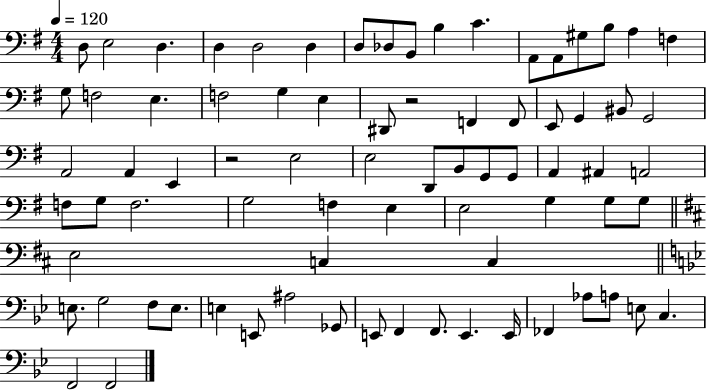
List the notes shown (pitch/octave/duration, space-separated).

D3/e E3/h D3/q. D3/q D3/h D3/q D3/e Db3/e B2/e B3/q C4/q. A2/e A2/e G#3/e B3/e A3/q F3/q G3/e F3/h E3/q. F3/h G3/q E3/q D#2/e R/h F2/q F2/e E2/e G2/q B#2/e G2/h A2/h A2/q E2/q R/h E3/h E3/h D2/e B2/e G2/e G2/e A2/q A#2/q A2/h F3/e G3/e F3/h. G3/h F3/q E3/q E3/h G3/q G3/e G3/e E3/h C3/q C3/q E3/e. G3/h F3/e E3/e. E3/q E2/e A#3/h Gb2/e E2/e F2/q F2/e. E2/q. E2/s Fb2/q Ab3/e A3/e E3/e C3/q. F2/h F2/h